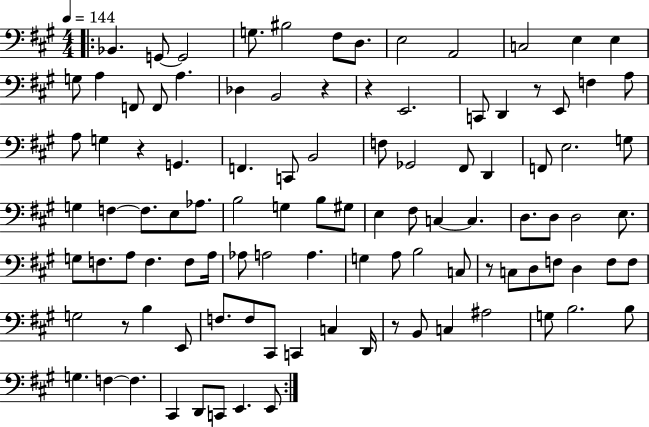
X:1
T:
M:4/4
L:1/8
Q:1/4=144
K:A clef=bass
|: _B,,3 =G,,- =G,,4 | =G,3/2 ^B,4 F, D,3/2 | E,4 A,,4 | =C,4 E,2 E,2 |
=G, A,2 =F,, =F,, A,3 | _D,2 B,,4 z2 | z2 E,,6 | =C,, D,,2 z E,, =F,2 A, |
A, =G,2 z2 =G,,3 | =F,,3 =C,, B,,4 | =F, _G,,4 ^F,, D,,2 | =F,, E,6 =G, |
=G,2 =F,2- =F,3/2 E, _A,3/2 | B,4 =G,2 B, ^G, | E,2 F, =C,2- =C,3 | D,3/2 D, D,4 E,3/2 |
=G, =F,3/2 A, =F,3 =F, A,/2 | _A, =A,4 =A,3 | =G,2 A, B,4 =C, | z =C, D, =F, D,2 =F, =F, |
=G,4 z B,2 E,, | =F,3/2 =F, C,, =C,,2 =C,2 D,,/2 | z B,, =C,2 ^A,4 | =G, B,6 B, |
=G,3 =F,2- =F,3 | C,,2 D,, =C,, E,,3 E,, :|